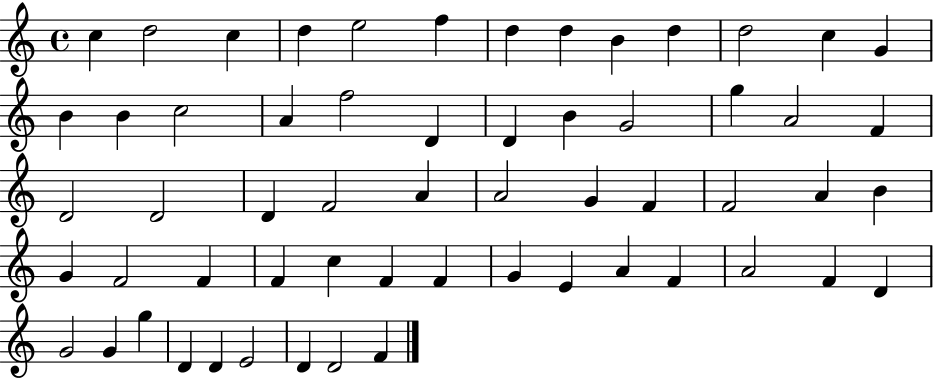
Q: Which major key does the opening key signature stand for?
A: C major